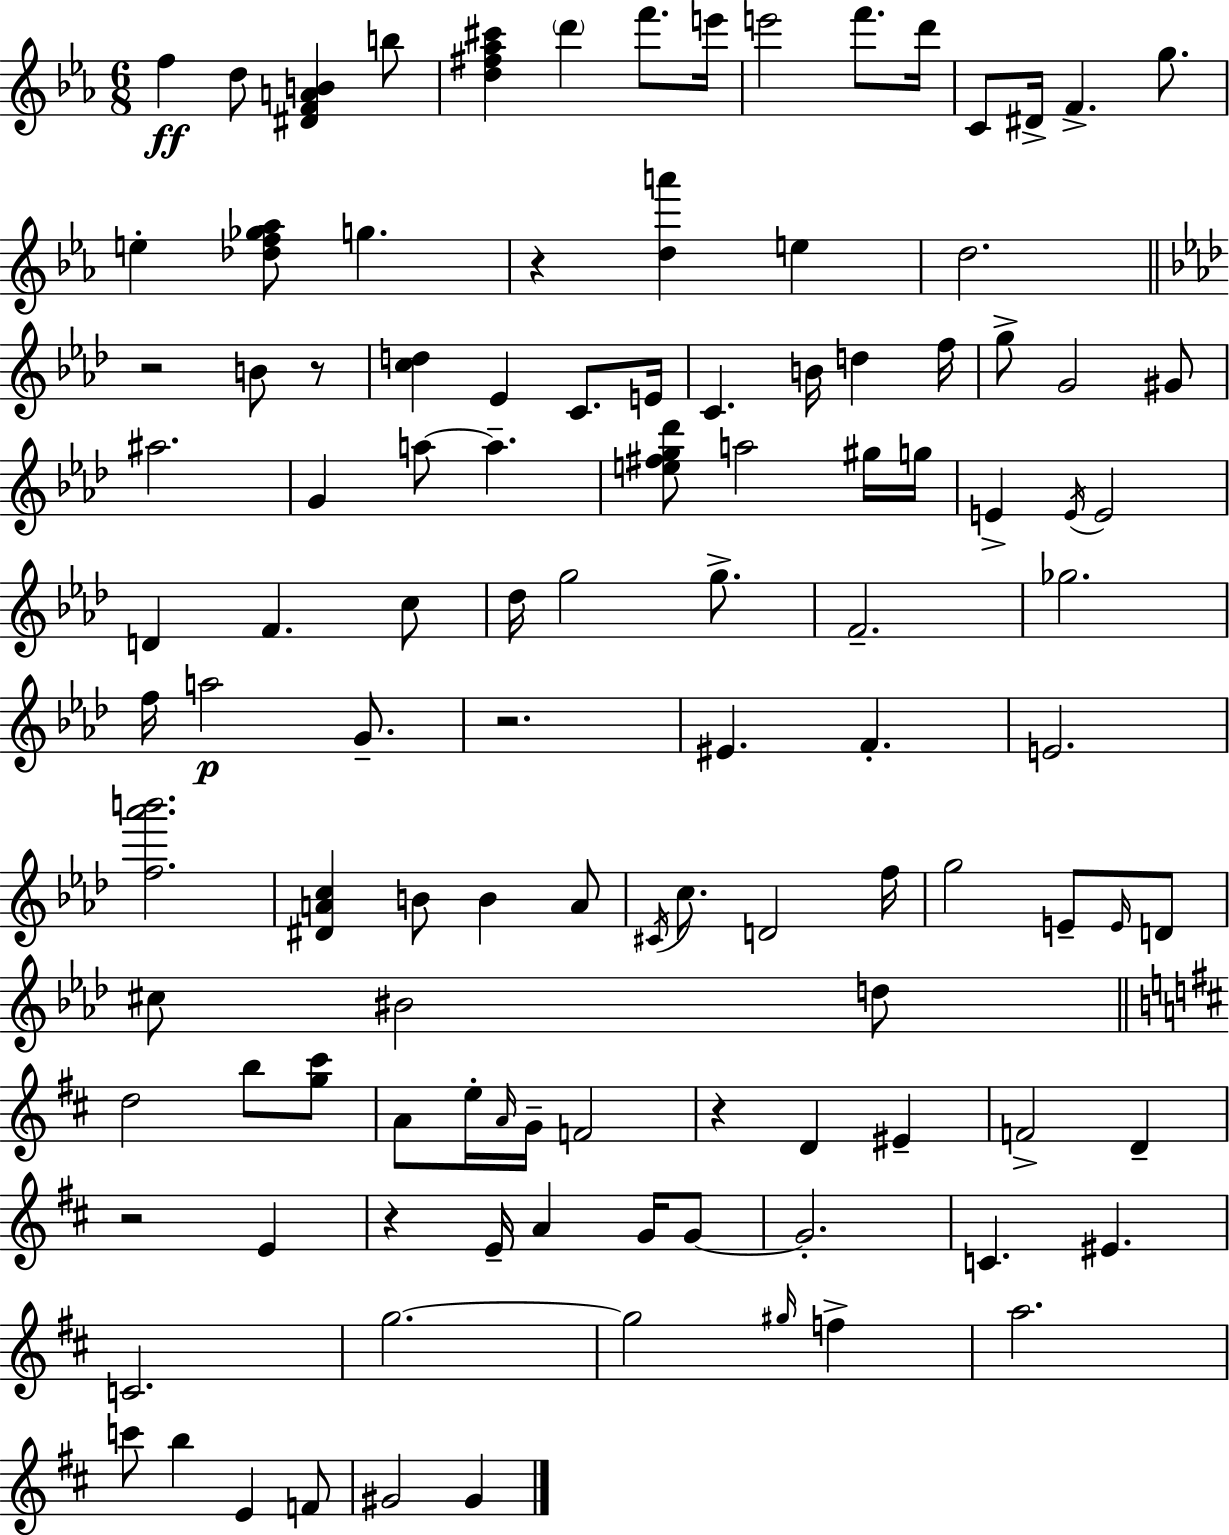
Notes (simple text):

F5/q D5/e [D#4,F4,A4,B4]/q B5/e [D5,F#5,Ab5,C#6]/q D6/q F6/e. E6/s E6/h F6/e. D6/s C4/e D#4/s F4/q. G5/e. E5/q [Db5,F5,Gb5,Ab5]/e G5/q. R/q [D5,A6]/q E5/q D5/h. R/h B4/e R/e [C5,D5]/q Eb4/q C4/e. E4/s C4/q. B4/s D5/q F5/s G5/e G4/h G#4/e A#5/h. G4/q A5/e A5/q. [E5,F#5,G5,Db6]/e A5/h G#5/s G5/s E4/q {E4/s} E4/h D4/q F4/q. C5/e Db5/s G5/h G5/e. F4/h. Gb5/h. F5/s A5/h G4/e. R/h. E#4/q. F4/q. E4/h. [F5,Ab6,B6]/h. [D#4,A4,C5]/q B4/e B4/q A4/e {C#4/s} C5/e. D4/h F5/s G5/h E4/e {E4/s} D4/e C#5/e B#4/h D5/e D5/h B5/e [G5,C#6]/e A4/e E5/s {A4/s} G4/s F4/h R/q D4/q E#4/q F4/h D4/q R/h E4/q R/q E4/s A4/q G4/s G4/e G4/h. C4/q. E#4/q. C4/h. G5/h. G5/h {G#5/s} F5/q A5/h. C6/e B5/q E4/q F4/e G#4/h G#4/q